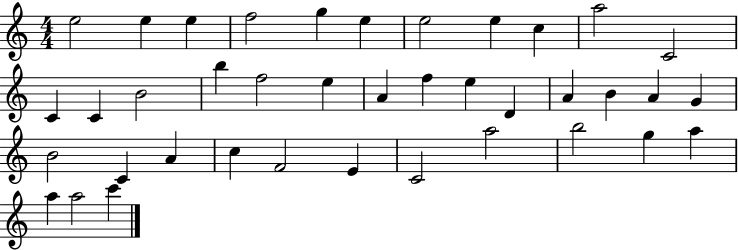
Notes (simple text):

E5/h E5/q E5/q F5/h G5/q E5/q E5/h E5/q C5/q A5/h C4/h C4/q C4/q B4/h B5/q F5/h E5/q A4/q F5/q E5/q D4/q A4/q B4/q A4/q G4/q B4/h C4/q A4/q C5/q F4/h E4/q C4/h A5/h B5/h G5/q A5/q A5/q A5/h C6/q